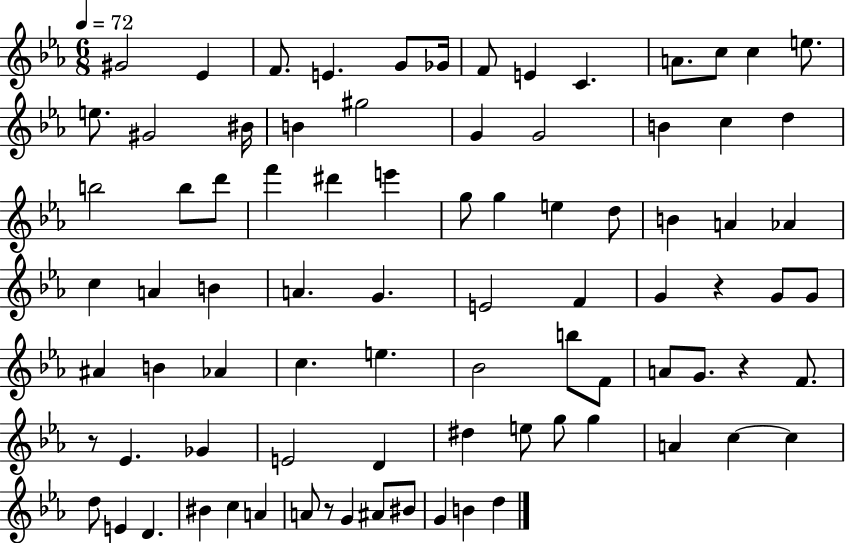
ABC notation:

X:1
T:
M:6/8
L:1/8
Q:1/4=72
K:Eb
^G4 E2 | F3/2 =E3 G _G/2 | F =E2 C3 | =A3/2 c c2 =e3/2 |
=e3/2 ^G4 ^B/2 | =B2 ^g4 | G2 G4 | =B2 c2 d2 |
=b4 =b d' | f'2 ^d'2 =e'2 | g g2 =e2 d | =B2 =A2 _A2 |
c2 =A2 =B2 | =A3 G3 | =E4 F2 | G2 z2 G G |
^A2 =B2 _A2 | c3 =e3 | B4 =b F | =A G3/2 z2 F3/2 |
z E3 _G2 | =E4 D2 | ^d2 =e g g2 | =A2 c2- c2 |
d =E2 D3 | ^B2 c2 =A2 | =A z G2 ^A ^B | G2 =B2 d2 |]